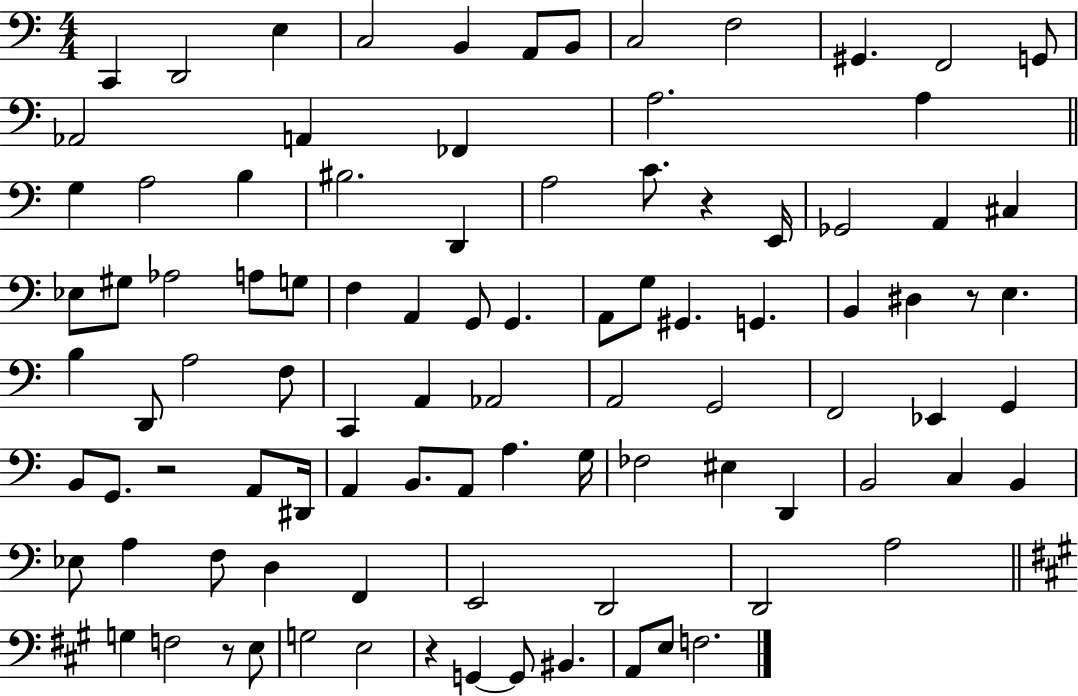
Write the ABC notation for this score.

X:1
T:
M:4/4
L:1/8
K:C clef=bass
C,,2 D,,4 E,2 | C,4 B,,2 A,, B,, | C,4 F,4 | ^G,,3 F,,4 =G,, |
_A,,4 =A,,2 _F,,2 | A,6 A,2 ||
K:C clef=bass
G,2 A,4 B,2 | ^B,6 D,,2 | A,4 C3/2 z2 E,,/2 | _G,,4 A,,2 ^C,2 |
_E, ^G, _A,4 =A, =G, | F,2 A,,2 G,, G,,3 | A,, G, ^G,,3 =G,,3 | B,,2 ^D,2 z E,3 |
B,2 D,, A,4 F, | C,,2 A,,2 _A,,4 | A,,4 G,,4 | F,,4 _E,,2 G,,2 |
B,, G,,3/2 z4 A,, ^D,,/2 | A,,2 B,,3/2 A,, A,3 G,/2 | _F,4 ^E,2 D,,2 | B,,4 C,2 B,,2 |
_E, A,2 F, D,2 F,,2 | E,,4 D,,4 | D,,4 A,4 ||
K:A clef=bass
=G,2 =F,4 z E, | =G,4 E,4 | z2 =G,,2- =G,, ^B,,3 | A,, E, =F,6 |]